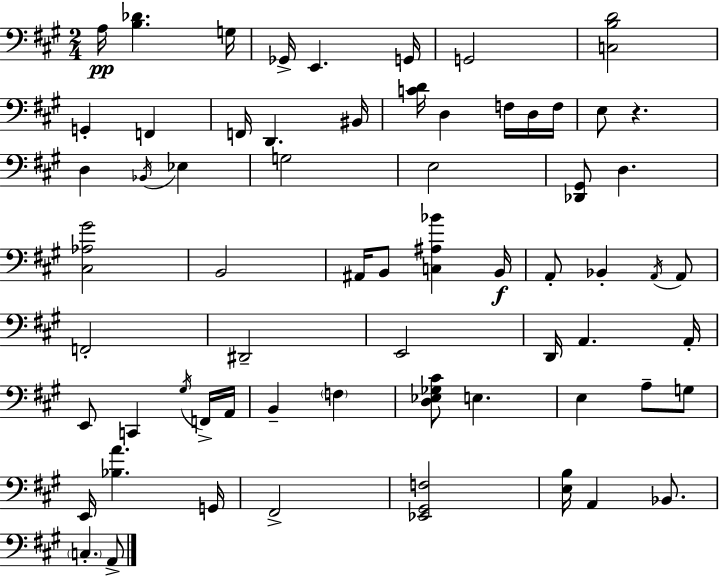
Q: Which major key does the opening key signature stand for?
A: A major